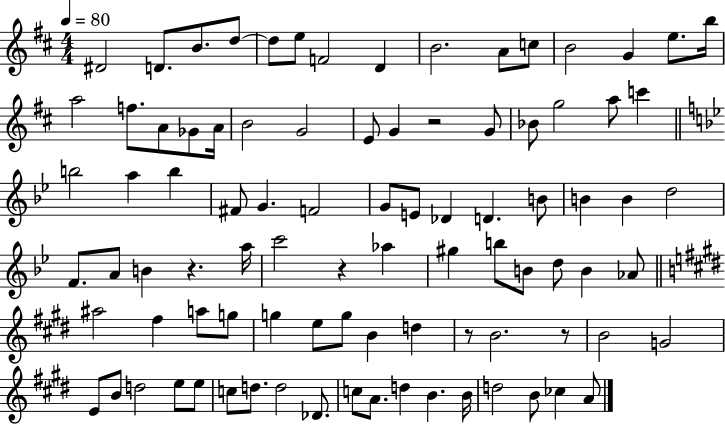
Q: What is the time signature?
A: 4/4